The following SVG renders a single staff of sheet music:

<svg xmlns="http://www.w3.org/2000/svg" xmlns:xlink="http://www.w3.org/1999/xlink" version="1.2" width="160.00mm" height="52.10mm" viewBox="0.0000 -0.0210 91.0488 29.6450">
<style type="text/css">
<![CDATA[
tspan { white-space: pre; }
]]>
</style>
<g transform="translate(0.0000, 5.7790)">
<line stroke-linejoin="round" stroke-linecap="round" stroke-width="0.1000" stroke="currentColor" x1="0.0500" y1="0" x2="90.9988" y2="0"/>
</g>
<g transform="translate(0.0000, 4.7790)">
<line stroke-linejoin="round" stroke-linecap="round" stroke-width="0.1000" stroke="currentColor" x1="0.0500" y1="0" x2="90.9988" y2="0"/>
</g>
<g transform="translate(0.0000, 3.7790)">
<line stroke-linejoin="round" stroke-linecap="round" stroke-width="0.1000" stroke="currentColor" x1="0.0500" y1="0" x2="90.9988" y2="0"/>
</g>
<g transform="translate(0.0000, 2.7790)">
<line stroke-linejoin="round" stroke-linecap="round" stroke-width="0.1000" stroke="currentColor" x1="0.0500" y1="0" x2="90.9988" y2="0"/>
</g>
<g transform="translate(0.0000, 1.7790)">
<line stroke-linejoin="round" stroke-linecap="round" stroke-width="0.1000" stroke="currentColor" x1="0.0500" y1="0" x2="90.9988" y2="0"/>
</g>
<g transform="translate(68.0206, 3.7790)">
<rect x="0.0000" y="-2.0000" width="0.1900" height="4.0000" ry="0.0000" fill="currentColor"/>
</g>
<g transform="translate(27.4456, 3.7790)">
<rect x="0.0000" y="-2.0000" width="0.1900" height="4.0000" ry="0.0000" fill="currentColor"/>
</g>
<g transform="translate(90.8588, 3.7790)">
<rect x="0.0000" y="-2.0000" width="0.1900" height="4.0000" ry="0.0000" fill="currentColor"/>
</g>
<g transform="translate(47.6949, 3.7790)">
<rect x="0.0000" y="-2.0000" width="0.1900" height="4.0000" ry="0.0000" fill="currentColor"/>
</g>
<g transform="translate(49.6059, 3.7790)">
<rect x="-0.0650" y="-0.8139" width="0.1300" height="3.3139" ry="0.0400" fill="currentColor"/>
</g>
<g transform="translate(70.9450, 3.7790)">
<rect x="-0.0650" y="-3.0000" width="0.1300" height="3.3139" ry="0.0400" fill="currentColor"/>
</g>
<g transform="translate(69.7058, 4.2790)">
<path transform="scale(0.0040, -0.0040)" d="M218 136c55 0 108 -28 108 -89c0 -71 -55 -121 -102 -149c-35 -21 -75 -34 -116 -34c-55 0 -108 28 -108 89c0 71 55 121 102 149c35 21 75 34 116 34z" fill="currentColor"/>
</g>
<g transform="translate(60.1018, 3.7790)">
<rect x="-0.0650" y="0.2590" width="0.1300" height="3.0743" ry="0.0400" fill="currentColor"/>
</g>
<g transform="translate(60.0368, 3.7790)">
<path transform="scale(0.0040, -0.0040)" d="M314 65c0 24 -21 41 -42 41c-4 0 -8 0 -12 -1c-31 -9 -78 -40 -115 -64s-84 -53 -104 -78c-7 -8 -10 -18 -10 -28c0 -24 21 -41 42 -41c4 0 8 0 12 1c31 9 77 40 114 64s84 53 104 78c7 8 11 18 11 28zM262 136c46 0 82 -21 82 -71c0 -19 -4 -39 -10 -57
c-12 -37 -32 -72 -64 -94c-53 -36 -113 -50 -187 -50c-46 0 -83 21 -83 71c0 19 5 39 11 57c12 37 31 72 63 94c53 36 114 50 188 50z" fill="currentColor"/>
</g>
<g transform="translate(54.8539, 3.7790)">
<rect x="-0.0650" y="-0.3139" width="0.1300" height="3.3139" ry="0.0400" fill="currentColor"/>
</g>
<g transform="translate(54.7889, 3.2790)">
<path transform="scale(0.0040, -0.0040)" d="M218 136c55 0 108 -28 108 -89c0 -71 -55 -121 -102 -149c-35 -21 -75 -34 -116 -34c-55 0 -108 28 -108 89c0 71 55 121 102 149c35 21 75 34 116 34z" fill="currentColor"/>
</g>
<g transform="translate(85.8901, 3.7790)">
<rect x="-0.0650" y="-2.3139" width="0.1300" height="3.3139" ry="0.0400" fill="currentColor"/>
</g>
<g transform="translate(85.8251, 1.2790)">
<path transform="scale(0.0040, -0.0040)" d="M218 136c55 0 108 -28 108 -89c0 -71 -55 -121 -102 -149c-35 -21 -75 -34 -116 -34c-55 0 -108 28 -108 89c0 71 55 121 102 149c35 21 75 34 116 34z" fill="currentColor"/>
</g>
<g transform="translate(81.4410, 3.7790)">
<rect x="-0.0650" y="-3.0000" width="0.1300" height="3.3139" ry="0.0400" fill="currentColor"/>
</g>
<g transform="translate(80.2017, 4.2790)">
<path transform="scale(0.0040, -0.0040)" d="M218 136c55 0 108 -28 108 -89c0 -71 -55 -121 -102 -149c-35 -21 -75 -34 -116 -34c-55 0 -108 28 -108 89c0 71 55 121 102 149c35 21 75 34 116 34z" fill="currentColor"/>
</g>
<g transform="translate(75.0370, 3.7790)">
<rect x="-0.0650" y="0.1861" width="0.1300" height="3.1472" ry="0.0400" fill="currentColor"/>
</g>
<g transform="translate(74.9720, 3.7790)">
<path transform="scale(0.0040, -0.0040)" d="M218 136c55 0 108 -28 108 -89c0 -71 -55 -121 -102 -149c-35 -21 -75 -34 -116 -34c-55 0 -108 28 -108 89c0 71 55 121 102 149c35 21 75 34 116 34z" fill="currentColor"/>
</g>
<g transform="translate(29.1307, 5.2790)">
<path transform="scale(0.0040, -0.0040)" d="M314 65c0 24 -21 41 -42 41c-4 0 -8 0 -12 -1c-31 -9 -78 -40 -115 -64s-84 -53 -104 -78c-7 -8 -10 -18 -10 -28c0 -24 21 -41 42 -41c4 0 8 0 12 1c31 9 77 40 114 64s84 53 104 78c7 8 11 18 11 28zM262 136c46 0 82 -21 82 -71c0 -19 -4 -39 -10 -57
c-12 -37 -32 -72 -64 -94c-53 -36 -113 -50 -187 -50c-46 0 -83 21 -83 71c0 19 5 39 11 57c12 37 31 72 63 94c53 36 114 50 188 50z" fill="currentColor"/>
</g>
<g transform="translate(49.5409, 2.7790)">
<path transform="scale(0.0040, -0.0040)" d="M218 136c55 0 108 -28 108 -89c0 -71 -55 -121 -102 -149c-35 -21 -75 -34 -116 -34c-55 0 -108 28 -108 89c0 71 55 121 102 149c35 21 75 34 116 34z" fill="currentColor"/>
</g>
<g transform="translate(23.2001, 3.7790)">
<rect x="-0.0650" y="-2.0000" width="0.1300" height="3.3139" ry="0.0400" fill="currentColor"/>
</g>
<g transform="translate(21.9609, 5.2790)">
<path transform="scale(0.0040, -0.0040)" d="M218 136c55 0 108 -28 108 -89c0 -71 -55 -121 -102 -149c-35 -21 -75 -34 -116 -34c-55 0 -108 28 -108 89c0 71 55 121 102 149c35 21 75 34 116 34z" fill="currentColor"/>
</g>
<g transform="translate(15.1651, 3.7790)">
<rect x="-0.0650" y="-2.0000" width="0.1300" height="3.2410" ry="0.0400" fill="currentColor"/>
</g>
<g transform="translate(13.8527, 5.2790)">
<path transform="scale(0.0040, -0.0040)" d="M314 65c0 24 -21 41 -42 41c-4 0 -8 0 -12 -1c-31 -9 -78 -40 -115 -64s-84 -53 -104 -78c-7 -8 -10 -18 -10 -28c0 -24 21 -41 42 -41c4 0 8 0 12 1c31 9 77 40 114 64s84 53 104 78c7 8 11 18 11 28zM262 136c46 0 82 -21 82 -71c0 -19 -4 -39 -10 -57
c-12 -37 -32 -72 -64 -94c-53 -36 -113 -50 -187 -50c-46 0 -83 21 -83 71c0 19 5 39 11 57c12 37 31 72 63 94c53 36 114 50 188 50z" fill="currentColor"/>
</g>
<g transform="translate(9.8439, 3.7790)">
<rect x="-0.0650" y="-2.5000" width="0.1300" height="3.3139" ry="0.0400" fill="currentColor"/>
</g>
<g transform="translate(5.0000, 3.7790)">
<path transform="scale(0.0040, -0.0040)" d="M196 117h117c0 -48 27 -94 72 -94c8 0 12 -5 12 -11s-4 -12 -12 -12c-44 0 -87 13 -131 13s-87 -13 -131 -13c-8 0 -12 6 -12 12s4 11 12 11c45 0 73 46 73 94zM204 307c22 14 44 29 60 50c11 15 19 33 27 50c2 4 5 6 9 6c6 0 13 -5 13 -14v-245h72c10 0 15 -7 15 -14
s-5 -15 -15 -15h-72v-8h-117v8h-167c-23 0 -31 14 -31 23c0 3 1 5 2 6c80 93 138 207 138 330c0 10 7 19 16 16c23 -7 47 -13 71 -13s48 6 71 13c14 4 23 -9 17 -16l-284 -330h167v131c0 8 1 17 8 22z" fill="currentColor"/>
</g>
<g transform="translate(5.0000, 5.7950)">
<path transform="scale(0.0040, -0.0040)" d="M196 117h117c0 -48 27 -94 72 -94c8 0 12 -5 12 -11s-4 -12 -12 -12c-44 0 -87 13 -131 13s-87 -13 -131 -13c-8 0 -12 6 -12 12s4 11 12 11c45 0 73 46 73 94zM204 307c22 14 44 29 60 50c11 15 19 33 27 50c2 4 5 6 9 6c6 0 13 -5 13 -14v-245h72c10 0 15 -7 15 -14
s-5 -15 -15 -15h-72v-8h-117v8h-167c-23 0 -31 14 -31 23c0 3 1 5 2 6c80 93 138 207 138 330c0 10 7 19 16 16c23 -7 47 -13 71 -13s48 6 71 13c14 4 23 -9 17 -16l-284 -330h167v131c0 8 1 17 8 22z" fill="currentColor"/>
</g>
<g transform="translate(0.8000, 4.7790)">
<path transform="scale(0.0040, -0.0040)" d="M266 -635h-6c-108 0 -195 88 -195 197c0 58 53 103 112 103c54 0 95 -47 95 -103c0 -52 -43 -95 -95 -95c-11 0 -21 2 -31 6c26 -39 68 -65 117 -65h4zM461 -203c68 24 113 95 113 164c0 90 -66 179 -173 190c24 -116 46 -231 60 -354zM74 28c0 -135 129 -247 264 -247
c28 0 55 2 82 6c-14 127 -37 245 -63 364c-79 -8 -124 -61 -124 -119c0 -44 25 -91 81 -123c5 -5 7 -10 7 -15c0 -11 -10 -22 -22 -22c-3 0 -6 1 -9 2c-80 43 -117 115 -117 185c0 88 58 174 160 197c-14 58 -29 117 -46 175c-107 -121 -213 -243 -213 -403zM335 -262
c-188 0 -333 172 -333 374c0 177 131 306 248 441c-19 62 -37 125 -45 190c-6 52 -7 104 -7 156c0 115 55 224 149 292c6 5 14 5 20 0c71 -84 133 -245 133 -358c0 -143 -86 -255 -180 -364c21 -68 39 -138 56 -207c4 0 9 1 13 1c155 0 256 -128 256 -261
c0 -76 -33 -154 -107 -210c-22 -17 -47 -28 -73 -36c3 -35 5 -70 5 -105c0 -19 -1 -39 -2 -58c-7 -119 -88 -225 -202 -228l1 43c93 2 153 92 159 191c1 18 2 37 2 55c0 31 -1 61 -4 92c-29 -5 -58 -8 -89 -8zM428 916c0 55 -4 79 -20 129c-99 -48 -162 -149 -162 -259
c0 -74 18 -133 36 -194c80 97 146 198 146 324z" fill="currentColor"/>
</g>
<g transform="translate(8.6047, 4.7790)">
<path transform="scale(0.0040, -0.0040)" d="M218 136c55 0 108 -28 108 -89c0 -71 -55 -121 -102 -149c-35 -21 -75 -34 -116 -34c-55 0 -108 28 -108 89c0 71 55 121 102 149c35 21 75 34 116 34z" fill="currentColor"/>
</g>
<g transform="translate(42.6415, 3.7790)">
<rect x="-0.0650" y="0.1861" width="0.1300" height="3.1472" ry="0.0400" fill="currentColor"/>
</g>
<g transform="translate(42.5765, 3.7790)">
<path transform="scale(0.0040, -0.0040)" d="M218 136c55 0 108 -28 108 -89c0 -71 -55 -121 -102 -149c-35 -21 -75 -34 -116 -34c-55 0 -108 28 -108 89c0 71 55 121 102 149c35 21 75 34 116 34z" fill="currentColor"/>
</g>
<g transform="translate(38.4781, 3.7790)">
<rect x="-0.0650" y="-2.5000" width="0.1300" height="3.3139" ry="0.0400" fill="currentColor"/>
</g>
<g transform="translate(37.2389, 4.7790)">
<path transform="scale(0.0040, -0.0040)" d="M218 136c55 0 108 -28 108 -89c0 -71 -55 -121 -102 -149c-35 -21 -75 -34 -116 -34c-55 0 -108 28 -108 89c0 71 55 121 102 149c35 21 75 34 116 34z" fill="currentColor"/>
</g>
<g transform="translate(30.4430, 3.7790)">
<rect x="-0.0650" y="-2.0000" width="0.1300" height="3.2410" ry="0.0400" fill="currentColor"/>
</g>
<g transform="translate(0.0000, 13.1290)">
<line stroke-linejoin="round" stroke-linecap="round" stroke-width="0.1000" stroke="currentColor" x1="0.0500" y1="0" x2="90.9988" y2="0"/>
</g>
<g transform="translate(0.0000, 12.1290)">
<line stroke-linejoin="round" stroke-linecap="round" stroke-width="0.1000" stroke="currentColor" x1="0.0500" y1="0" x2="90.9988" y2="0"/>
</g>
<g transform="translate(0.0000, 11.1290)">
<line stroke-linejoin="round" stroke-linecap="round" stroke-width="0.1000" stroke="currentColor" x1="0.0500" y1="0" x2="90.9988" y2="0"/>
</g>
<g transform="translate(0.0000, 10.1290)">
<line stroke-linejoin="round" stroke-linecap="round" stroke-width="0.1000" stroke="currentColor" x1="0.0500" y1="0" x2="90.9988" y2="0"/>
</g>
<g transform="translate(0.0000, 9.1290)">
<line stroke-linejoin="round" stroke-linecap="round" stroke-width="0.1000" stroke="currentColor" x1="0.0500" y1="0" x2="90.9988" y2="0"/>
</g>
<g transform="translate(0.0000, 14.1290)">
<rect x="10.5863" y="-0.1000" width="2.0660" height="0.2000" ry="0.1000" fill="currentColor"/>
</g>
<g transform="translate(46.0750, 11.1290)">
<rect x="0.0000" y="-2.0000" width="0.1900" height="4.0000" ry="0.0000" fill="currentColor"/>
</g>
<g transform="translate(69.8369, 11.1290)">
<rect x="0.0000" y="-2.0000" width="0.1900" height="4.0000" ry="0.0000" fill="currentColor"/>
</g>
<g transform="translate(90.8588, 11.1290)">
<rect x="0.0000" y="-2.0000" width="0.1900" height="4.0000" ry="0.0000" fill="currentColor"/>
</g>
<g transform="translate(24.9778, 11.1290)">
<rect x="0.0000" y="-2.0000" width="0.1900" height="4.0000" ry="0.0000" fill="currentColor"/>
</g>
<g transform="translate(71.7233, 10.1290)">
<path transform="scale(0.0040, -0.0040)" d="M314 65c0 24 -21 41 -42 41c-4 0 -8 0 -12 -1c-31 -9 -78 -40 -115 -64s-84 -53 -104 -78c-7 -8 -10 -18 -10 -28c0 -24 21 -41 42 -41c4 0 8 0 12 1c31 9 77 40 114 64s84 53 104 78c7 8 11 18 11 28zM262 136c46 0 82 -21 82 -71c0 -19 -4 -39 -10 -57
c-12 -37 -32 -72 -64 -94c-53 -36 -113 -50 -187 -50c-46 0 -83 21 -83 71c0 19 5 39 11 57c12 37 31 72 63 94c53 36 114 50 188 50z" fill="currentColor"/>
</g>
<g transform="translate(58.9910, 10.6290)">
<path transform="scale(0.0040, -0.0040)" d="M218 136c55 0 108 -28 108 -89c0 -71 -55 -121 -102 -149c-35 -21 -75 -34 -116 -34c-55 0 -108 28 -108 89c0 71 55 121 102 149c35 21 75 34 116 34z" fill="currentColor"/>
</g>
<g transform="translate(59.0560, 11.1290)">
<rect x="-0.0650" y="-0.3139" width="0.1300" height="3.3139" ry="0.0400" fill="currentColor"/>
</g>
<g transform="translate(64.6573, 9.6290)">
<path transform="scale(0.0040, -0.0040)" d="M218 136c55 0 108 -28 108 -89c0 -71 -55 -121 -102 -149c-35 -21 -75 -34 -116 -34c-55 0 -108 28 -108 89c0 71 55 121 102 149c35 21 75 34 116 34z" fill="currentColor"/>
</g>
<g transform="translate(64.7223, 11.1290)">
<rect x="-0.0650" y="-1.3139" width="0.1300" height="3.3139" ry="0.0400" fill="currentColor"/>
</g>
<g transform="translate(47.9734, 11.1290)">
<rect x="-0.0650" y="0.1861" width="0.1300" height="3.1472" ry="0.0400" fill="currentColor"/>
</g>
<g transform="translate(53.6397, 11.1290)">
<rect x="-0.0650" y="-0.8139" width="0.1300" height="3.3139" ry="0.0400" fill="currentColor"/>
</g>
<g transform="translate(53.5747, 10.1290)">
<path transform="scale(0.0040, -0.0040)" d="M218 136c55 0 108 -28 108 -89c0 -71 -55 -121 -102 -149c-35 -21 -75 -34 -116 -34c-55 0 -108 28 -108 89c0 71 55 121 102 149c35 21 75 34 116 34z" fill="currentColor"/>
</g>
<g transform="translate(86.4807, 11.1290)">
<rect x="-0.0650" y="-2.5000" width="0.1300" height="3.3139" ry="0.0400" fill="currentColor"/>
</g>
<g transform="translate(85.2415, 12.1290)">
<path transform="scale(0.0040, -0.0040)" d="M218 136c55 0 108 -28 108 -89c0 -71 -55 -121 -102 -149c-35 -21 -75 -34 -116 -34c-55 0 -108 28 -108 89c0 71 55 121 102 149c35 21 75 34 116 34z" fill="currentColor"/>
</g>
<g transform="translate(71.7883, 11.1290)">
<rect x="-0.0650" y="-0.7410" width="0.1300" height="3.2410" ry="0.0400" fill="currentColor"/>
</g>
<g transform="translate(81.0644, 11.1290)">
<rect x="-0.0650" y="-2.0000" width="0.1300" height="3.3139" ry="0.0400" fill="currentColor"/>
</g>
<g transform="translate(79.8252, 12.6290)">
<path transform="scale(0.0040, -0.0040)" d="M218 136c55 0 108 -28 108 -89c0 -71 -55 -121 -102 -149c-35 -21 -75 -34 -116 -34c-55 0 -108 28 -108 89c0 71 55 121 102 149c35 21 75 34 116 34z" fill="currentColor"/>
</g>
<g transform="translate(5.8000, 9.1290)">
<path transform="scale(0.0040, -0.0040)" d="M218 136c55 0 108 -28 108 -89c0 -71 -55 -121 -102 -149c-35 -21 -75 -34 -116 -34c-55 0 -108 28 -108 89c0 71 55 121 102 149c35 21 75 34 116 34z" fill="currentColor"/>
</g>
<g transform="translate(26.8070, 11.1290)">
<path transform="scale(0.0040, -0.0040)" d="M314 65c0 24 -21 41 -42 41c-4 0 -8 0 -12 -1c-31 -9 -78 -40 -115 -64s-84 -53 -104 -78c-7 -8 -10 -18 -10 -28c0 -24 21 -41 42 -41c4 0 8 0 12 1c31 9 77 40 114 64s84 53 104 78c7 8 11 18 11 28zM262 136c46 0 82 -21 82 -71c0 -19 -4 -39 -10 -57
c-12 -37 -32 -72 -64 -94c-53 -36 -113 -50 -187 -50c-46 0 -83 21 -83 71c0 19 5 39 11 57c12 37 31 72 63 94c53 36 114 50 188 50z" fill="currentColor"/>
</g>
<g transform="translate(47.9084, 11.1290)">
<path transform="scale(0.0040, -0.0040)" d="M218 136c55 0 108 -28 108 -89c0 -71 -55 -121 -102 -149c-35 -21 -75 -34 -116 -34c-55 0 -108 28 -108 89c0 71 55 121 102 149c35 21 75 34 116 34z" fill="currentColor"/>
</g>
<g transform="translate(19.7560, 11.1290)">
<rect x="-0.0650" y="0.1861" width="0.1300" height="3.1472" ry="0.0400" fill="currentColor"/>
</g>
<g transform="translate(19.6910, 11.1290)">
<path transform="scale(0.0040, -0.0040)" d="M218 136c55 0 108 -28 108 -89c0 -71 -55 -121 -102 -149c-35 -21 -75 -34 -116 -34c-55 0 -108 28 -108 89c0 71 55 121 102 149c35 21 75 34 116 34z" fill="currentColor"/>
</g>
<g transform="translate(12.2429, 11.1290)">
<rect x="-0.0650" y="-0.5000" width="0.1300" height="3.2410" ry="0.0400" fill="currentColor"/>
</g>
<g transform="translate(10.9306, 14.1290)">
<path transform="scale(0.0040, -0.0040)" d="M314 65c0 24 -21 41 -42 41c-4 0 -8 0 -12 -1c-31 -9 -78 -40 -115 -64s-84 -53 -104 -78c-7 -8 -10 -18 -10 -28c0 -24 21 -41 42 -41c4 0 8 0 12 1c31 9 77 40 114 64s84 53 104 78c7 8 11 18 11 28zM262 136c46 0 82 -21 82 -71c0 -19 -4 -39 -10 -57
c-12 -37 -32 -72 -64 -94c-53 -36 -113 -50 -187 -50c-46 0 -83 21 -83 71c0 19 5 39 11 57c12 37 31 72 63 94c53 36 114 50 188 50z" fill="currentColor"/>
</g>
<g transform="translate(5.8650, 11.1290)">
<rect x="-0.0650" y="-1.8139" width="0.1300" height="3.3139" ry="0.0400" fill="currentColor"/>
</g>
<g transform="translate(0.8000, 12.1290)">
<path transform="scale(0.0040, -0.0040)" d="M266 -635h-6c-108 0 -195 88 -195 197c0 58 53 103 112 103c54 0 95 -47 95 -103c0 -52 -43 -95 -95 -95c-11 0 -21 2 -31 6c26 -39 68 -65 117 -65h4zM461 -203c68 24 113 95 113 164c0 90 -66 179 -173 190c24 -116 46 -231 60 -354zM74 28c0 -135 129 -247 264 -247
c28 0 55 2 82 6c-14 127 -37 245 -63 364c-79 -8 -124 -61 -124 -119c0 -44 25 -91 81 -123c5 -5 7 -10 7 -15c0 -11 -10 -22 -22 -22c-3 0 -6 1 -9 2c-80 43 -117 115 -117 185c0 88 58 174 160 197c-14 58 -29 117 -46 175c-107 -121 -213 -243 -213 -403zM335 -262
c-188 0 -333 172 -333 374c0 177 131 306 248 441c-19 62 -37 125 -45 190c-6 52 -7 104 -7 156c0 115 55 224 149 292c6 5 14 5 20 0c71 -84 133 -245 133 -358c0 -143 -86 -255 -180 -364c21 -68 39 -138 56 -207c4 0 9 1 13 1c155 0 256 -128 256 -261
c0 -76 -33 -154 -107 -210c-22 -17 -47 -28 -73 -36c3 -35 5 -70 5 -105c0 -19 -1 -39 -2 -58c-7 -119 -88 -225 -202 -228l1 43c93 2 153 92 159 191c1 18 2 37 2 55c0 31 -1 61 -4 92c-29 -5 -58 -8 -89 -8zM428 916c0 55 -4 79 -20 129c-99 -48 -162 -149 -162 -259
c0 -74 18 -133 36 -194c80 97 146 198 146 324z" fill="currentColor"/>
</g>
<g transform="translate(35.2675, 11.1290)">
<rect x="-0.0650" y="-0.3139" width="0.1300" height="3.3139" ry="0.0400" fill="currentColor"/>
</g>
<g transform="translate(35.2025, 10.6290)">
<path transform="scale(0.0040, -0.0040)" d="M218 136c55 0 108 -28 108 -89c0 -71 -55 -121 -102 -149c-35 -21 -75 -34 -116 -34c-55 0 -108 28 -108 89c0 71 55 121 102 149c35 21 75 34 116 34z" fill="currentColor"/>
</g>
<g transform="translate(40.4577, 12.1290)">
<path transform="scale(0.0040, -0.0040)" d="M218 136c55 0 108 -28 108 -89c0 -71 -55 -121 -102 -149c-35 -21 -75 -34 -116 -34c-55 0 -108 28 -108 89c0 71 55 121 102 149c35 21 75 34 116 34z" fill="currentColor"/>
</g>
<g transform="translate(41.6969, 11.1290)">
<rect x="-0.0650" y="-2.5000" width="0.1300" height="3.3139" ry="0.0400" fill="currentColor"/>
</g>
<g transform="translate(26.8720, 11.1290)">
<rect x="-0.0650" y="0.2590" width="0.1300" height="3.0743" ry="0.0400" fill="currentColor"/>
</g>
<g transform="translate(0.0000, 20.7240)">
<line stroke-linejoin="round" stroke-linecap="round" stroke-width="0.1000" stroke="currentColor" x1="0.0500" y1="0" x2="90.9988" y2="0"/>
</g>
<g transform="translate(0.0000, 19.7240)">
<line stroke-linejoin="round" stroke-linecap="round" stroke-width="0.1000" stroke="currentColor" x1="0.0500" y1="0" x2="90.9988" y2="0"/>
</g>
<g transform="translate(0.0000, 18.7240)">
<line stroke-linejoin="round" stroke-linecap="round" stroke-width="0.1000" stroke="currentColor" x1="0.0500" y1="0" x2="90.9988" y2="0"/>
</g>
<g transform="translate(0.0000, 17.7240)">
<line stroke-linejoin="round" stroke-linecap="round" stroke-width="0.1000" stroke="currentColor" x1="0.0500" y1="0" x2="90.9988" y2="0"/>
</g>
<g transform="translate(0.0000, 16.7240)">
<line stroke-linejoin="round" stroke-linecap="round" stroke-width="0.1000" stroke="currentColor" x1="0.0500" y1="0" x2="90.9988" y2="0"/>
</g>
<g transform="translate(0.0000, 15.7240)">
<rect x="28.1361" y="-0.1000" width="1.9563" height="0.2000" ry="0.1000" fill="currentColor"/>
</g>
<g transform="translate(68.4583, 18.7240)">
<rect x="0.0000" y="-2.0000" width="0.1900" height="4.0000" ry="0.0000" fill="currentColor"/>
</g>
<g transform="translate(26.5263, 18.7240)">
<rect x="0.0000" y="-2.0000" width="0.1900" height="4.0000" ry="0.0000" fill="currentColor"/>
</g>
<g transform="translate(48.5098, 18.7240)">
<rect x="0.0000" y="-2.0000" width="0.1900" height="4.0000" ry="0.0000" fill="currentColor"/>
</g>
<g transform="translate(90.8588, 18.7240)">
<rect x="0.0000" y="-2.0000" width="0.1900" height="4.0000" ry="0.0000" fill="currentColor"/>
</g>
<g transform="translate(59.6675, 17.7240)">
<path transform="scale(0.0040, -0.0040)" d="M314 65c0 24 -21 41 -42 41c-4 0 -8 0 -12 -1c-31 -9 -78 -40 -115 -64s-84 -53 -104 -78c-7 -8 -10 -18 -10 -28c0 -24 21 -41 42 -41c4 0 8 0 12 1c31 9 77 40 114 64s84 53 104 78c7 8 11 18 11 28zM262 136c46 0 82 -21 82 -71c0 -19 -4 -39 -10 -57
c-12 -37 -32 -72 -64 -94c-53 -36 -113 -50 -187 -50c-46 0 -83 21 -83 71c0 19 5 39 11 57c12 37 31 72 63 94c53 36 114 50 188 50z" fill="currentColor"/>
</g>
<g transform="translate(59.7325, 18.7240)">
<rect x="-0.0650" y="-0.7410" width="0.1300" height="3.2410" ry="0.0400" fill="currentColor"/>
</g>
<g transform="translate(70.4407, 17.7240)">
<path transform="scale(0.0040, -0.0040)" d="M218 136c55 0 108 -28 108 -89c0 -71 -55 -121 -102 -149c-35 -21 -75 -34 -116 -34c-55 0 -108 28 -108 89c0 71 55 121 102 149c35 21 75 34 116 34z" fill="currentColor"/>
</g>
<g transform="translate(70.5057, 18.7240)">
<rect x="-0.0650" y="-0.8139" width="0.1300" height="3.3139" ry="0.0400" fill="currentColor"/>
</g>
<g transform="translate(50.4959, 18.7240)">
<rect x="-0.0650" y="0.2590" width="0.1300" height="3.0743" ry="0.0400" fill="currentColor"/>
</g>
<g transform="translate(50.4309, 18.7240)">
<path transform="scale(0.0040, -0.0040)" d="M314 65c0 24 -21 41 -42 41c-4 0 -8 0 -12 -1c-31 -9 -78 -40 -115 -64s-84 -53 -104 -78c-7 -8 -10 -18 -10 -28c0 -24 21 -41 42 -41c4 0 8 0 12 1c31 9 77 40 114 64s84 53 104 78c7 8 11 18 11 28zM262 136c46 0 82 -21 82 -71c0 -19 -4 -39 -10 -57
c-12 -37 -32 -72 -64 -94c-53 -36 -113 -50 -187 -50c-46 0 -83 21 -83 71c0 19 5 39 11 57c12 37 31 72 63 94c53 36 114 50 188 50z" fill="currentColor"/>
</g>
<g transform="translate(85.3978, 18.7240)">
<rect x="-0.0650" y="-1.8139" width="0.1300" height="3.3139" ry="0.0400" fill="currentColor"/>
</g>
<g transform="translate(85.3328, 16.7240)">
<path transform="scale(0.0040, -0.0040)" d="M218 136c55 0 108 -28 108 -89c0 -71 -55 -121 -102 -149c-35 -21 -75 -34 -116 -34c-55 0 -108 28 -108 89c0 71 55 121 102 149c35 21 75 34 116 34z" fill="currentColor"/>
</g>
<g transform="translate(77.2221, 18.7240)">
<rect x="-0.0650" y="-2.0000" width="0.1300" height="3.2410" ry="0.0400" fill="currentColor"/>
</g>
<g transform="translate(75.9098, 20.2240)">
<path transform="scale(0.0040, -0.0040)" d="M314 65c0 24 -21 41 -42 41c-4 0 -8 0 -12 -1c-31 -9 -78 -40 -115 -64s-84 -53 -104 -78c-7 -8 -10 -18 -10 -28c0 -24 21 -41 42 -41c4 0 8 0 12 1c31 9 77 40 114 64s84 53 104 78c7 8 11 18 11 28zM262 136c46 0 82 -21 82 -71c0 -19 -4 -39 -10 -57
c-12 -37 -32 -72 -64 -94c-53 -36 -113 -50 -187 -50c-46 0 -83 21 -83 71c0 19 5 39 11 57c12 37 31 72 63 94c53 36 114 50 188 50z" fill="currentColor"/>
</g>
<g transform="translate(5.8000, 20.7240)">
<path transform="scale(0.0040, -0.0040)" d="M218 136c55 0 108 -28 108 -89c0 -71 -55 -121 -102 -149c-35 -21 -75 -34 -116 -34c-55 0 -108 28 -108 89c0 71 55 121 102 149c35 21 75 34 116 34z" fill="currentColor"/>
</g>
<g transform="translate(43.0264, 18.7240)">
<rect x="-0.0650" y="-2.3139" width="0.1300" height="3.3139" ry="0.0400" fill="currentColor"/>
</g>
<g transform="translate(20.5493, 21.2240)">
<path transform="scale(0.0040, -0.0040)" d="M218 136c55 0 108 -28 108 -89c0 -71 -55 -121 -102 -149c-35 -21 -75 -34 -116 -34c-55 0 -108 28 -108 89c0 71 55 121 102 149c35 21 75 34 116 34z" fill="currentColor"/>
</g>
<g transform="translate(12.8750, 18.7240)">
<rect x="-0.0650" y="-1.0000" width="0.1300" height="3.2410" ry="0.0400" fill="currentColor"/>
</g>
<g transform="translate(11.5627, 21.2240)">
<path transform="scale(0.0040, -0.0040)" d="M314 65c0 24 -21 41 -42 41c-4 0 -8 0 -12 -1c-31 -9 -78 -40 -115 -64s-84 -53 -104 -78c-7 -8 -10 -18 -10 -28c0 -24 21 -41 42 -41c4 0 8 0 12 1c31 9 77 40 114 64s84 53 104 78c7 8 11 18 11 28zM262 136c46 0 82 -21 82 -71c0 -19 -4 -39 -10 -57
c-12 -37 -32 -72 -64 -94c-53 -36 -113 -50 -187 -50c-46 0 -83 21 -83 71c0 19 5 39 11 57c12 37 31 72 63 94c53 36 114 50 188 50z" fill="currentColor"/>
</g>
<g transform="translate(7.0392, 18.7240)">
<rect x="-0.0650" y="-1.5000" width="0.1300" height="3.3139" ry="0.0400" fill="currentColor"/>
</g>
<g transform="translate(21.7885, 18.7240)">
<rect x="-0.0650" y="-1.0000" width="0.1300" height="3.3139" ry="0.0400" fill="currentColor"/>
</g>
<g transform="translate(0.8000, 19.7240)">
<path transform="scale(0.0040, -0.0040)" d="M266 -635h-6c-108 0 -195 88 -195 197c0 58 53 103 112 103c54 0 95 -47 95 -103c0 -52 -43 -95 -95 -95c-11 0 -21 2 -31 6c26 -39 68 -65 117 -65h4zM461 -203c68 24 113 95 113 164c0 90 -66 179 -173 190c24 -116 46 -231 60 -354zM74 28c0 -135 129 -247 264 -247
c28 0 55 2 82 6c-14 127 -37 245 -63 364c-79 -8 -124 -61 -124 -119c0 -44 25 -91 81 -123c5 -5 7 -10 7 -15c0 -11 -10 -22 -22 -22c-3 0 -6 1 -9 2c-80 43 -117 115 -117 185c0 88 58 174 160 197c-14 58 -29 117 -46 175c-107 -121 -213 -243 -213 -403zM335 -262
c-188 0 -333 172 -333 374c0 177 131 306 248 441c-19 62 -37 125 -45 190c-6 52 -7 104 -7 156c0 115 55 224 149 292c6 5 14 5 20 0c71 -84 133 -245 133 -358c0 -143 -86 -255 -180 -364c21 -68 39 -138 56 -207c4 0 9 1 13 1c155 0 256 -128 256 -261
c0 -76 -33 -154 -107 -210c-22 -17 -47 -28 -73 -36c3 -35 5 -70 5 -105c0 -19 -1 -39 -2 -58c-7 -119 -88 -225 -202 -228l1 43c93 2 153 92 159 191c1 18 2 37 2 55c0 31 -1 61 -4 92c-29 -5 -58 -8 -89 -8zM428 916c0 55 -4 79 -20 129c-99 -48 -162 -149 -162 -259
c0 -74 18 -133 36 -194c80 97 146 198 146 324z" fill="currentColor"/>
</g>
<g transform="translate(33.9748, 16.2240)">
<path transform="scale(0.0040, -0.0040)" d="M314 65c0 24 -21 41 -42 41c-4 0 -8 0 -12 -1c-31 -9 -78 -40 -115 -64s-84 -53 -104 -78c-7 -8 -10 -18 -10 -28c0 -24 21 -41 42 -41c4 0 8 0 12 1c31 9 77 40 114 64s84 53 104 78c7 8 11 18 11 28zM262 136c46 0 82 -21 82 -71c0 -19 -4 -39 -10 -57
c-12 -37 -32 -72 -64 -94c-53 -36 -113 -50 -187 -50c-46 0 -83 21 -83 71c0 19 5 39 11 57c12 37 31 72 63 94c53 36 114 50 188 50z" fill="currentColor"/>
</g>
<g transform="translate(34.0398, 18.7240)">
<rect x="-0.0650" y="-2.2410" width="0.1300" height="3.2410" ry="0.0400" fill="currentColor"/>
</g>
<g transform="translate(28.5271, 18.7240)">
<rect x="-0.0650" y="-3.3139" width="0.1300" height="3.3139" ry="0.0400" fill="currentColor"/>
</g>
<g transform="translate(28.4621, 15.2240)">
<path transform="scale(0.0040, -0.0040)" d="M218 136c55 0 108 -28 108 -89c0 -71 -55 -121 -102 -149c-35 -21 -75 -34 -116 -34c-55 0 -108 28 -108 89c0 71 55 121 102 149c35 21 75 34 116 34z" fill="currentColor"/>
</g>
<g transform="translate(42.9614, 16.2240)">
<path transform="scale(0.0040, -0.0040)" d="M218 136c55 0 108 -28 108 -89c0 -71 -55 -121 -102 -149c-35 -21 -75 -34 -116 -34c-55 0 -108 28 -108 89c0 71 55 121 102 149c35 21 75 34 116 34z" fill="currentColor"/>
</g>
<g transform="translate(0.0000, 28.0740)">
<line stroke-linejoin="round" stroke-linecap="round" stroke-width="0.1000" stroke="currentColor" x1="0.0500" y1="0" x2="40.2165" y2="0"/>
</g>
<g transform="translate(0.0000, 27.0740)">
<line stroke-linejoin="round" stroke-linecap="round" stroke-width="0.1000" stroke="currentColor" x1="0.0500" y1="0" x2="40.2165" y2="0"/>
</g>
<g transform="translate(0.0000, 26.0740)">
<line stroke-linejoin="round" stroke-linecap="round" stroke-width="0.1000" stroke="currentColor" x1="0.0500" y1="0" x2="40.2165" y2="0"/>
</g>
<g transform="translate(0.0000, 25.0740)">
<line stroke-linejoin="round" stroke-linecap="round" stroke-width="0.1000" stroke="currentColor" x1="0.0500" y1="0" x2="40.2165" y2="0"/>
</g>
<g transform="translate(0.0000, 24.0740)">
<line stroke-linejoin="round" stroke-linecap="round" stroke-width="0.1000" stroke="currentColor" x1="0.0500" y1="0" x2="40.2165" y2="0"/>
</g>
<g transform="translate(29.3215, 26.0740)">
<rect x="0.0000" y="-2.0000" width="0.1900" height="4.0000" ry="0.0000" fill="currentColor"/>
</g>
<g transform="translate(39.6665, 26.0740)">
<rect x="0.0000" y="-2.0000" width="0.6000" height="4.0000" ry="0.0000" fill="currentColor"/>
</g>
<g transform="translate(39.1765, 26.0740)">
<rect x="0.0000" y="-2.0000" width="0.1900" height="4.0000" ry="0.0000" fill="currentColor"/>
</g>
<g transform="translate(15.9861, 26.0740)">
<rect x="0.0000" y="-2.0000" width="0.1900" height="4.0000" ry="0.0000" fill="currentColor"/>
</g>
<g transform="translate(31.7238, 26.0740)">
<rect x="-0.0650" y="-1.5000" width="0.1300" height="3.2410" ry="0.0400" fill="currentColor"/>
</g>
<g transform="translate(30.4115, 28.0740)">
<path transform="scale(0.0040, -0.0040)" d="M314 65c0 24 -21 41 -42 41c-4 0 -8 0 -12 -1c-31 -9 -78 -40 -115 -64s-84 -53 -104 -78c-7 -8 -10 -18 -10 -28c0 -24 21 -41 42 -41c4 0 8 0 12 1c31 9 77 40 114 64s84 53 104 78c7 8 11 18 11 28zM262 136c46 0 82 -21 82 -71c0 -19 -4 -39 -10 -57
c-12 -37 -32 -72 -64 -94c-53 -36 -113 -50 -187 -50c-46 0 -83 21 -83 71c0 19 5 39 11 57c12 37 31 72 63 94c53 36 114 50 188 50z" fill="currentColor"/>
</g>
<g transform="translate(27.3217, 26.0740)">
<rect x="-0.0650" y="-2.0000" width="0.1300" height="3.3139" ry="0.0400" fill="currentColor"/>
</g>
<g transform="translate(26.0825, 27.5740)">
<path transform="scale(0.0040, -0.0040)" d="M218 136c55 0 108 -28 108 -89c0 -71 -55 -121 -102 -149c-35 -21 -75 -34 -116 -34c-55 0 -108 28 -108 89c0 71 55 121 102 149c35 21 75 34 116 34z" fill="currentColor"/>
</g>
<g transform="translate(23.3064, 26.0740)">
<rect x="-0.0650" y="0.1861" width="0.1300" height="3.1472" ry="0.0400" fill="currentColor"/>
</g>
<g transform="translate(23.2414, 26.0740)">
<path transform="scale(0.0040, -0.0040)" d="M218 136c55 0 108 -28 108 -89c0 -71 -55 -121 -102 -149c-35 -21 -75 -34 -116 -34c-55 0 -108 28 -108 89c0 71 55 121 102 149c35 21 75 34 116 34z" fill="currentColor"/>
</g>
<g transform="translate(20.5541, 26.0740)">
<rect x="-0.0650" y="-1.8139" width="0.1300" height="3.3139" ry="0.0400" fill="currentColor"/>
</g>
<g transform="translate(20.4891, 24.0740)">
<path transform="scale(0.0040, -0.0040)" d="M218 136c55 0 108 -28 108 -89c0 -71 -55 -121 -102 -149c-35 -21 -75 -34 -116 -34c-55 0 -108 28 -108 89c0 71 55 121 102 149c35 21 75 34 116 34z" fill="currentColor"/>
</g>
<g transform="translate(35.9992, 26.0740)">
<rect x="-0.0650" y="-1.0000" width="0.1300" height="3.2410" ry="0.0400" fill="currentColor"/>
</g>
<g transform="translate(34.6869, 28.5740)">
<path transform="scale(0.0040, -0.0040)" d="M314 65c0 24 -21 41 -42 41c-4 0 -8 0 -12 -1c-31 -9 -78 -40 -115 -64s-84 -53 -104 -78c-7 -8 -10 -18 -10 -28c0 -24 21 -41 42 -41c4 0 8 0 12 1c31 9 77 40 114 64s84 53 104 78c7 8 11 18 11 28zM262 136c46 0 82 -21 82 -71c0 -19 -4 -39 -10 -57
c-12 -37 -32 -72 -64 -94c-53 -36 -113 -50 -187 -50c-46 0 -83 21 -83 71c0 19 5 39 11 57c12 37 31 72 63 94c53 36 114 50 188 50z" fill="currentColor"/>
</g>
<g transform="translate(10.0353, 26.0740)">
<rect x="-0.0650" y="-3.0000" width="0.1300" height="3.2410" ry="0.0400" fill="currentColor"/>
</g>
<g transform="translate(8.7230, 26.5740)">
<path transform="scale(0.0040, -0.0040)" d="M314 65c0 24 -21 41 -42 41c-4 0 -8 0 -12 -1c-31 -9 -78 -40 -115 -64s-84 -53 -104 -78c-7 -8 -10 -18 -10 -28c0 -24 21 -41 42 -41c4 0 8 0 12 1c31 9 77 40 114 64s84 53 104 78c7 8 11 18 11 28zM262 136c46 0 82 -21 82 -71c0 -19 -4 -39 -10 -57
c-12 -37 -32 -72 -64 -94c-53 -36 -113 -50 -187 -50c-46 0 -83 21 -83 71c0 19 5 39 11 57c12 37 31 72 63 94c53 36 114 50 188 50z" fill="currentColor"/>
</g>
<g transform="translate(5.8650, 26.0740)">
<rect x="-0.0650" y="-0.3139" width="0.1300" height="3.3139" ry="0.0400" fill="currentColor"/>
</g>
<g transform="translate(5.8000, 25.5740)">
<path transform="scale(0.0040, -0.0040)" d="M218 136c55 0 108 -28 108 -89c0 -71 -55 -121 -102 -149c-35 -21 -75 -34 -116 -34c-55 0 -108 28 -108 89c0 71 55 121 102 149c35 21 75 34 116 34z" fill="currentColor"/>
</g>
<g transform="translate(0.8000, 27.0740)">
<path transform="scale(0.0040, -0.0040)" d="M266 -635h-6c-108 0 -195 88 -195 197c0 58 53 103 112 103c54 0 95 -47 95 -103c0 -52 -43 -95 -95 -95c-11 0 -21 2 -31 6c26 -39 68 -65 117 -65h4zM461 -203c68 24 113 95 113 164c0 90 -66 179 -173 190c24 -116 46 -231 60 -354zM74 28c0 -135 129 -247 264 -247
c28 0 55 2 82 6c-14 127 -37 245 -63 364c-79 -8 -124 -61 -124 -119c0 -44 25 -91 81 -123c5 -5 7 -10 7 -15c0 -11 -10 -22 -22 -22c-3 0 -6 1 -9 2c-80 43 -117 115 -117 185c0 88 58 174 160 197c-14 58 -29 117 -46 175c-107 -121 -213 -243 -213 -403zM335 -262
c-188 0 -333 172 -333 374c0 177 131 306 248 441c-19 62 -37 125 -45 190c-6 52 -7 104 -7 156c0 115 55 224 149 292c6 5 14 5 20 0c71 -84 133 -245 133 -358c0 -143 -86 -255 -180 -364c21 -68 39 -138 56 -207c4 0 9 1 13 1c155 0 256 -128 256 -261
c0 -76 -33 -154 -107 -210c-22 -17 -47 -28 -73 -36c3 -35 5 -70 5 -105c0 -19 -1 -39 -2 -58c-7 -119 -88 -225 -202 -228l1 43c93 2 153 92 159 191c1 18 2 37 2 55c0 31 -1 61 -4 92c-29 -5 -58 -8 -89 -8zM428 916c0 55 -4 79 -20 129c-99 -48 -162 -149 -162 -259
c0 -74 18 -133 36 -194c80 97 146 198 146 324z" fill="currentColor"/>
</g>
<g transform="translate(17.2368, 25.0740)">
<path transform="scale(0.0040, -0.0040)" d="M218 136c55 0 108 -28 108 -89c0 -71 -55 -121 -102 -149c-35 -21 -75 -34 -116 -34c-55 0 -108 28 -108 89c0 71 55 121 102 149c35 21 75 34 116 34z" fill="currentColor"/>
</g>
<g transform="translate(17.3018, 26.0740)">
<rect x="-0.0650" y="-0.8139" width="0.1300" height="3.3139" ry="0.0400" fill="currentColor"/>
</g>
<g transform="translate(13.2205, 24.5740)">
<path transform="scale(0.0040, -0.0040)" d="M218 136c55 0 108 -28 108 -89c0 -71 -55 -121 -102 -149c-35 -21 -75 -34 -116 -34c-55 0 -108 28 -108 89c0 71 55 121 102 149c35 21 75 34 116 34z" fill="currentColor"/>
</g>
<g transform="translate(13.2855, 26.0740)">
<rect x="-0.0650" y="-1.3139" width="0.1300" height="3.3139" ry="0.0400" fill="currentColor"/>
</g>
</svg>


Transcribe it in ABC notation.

X:1
T:
M:4/4
L:1/8
K:C
G2 F4 F2 | F4 G2 B2 | d2 c2 B4 | A2 B2 A2 g2 |
f2 C4 B2 | B4 c2 G2 | B2 d2 c2 e2 | d4 F2 G2 |
E2 D4 D2 | b2 g4 g2 | B4 d4 | d2 F4 f2 |
c2 A4 e2 | d2 f2 B2 F2 | E4 D4 |]